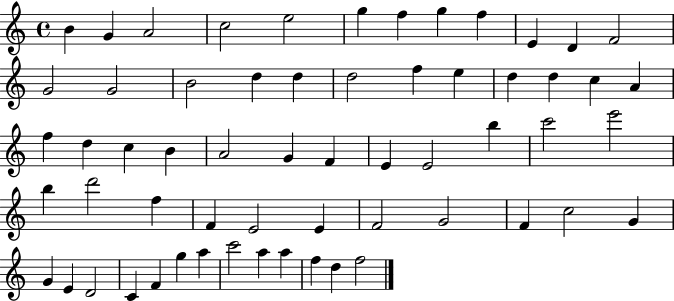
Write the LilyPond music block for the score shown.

{
  \clef treble
  \time 4/4
  \defaultTimeSignature
  \key c \major
  b'4 g'4 a'2 | c''2 e''2 | g''4 f''4 g''4 f''4 | e'4 d'4 f'2 | \break g'2 g'2 | b'2 d''4 d''4 | d''2 f''4 e''4 | d''4 d''4 c''4 a'4 | \break f''4 d''4 c''4 b'4 | a'2 g'4 f'4 | e'4 e'2 b''4 | c'''2 e'''2 | \break b''4 d'''2 f''4 | f'4 e'2 e'4 | f'2 g'2 | f'4 c''2 g'4 | \break g'4 e'4 d'2 | c'4 f'4 g''4 a''4 | c'''2 a''4 a''4 | f''4 d''4 f''2 | \break \bar "|."
}